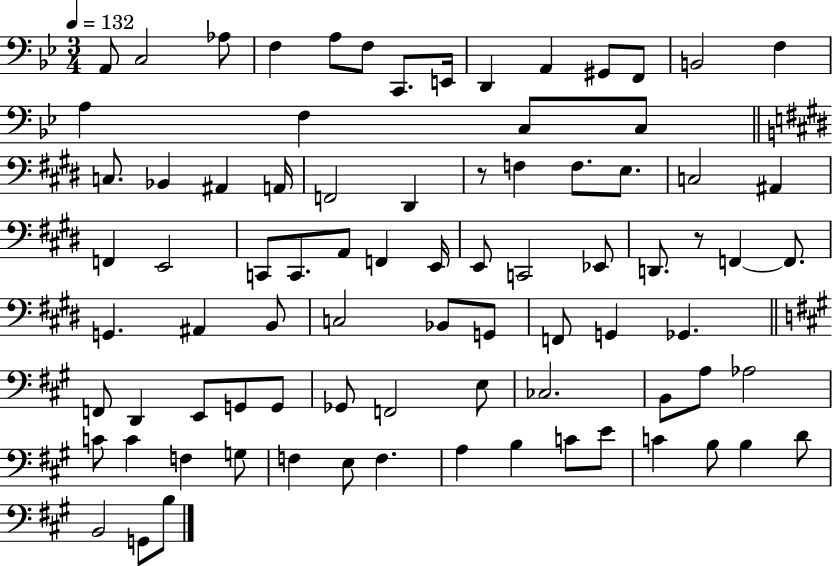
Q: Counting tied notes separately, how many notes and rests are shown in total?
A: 83